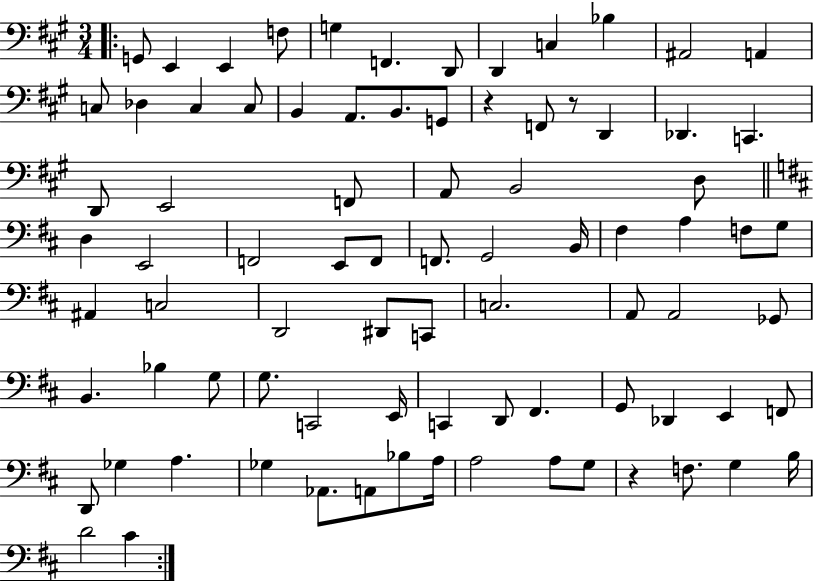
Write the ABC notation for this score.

X:1
T:
M:3/4
L:1/8
K:A clef=bass
|: =G,, E,,2 E,,2 =F, | =G,2 =F,,3 D,, | D,,2 =C,2 _B,2 | ^A,,4 =A,,2 |
=C, _D,2 =C,2 =C, | B,,2 A,,3/2 B,,3/2 =G,, | z2 =F,, z D,,2 | _D,,3 =C,,3 |
D,, E,,4 =F,, | A,, B,,4 D, ||
K:D clef=bass
D,2 E,,4 | =F,,4 E,, =F,, | =F,,3/2 G,,4 B,,/2 | F,2 A,2 =F, G, |
^A,,2 =C,4 | D,,4 ^D,, =C,, | =C,6 | A,, A,,4 _G,, |
B,,3 _B,2 G, | G,3/2 =C,,4 E,,/2 | =C,,2 D,, F,,3 | G,, _D,,2 E,,2 =F,, |
D,, _G,2 A,3 | _G,2 _A,,3/2 =A,, _B, =A,/2 | A,4 A, G, | z2 =F,3/2 G,2 B,/2 |
D4 C2 :|